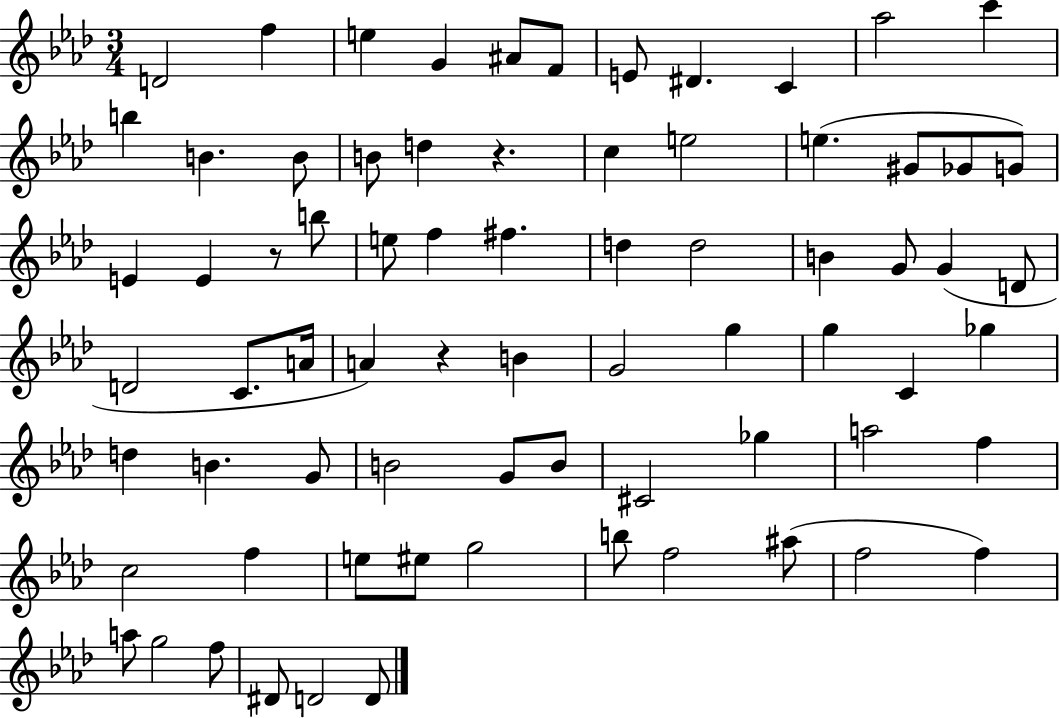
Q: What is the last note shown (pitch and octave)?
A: D4